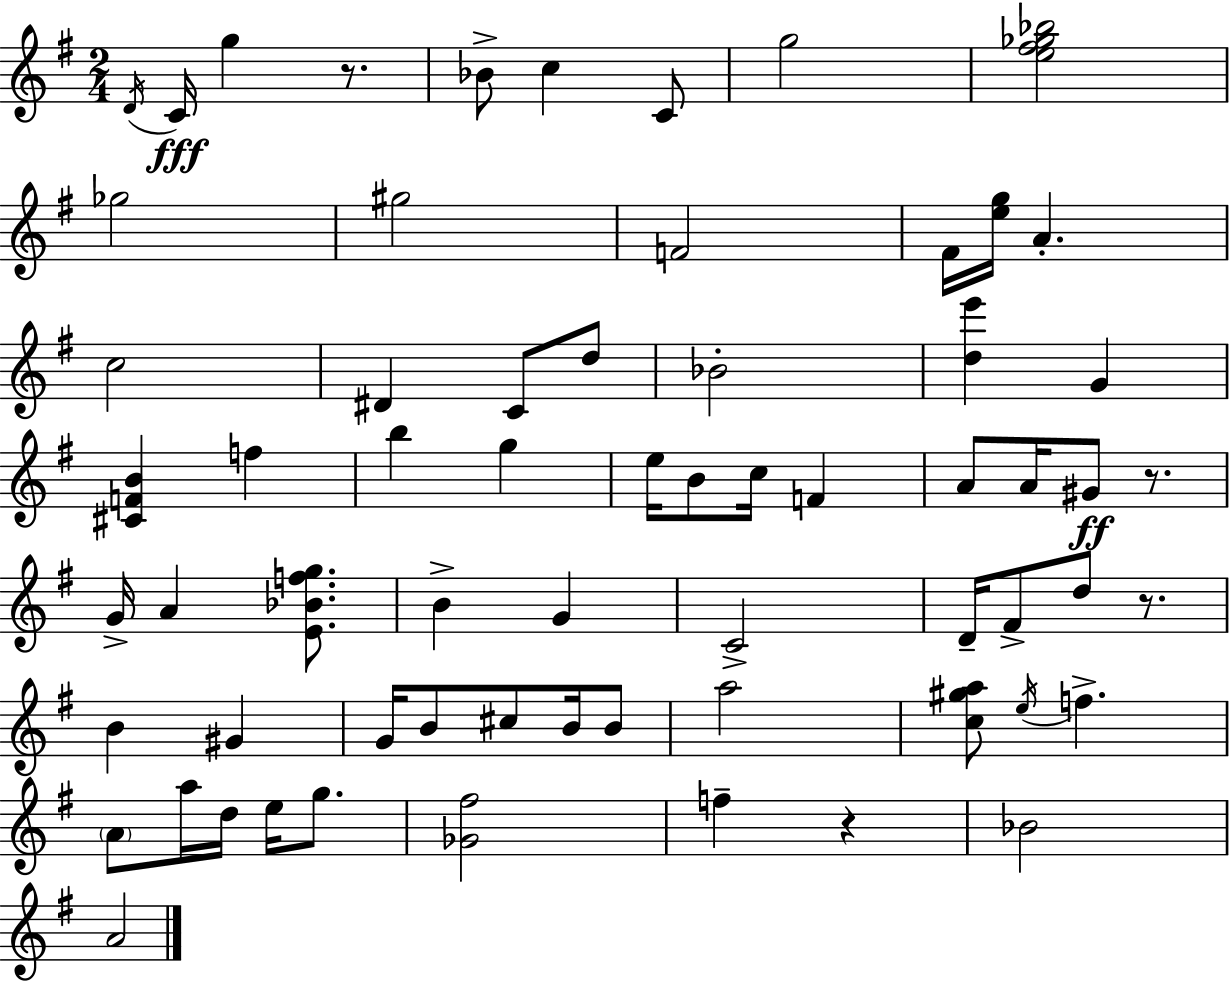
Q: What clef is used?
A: treble